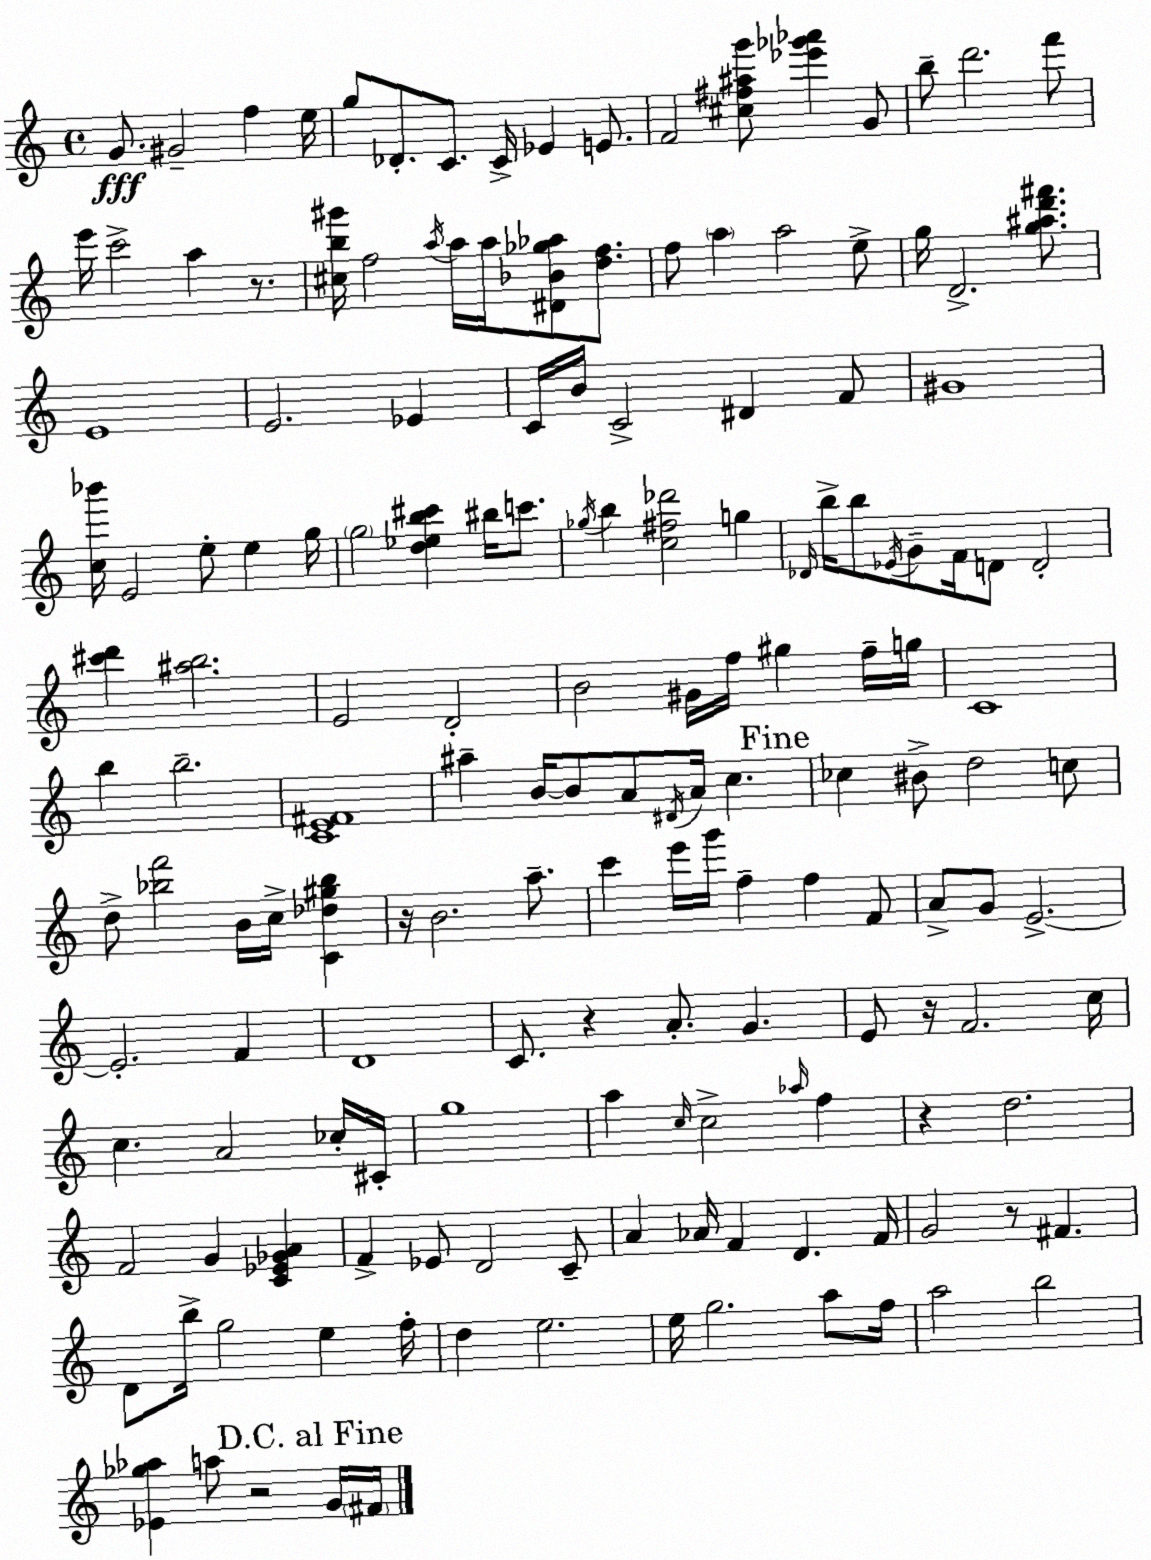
X:1
T:
M:C
L:1/8
K:C
!fff!G3/2 !tenuto!^G4 f2 e/2 | g ._D3/2 C3/2 !accent!C/2 _E2 =E3/2 | F4 [^c^f^ag'] [_e'_g'_a']2 =G | !tenuto!b d'6 f' |
e'/2 !accent!c'4 a2 z3/2 | [^cb^g']/2 f4 {/a/2} a/2 a/2 [^D_B_g_a] [=df]3/2 | f a2 a4 !accent!e | g/2 !accent!D6 [g^ad'^f']3/2 |
E8 | E6 _E2 | C/2 B/2 !accent!C4 ^D2 F | ^G8 |
[c_b']/2 E4 .e e2 g/2 | g4 [d_eb^c']2 ^b/2 =c'3/2 | {/_g/2} b2 [c^f_d']4 =g2 | {_D/2} !accent!b/2 b {/_E/2} !tenuto!G F/2 =D .=D4 |
[^c'd']2 [^ab]6 | E4 .D4 | B4 ^G/2 f/2 ^g2 !tenuto!f/2 =g/2 | C8 |
b2 !tenuto!b6 | [CE^F]8 | !tenuto!^a2 B/2- B =A {/^D/2} =A/2 c3 "^Fine"| _c2 !accent!^B d4 =c |
!accent!d [_bf']4 =B/2 !accent!c/2 [C_d^g_b]2 | z/2 B6 !tenuto!a3/2 | c'2 e'/2 g'/2 !tenuto!f2 f2 F | !accent!A G !accent!E6- |
.E6 F2 | D8 | C3/2 z2 .A3/2 G3 | E z/2 F6 c/2 |
c3 A4 ._c/2 .^C/2 | g8 | a2 {c/2} !accent!c4 {_a/2} f2 | z2 d6 |
F4 G2 [C_E_GA]2 | !accent!F2 _E D4 !tenuto!C | A2 _A/2 F2 D3 F/2 | G4 z ^F3 |
D !accent!b/2 g4 e2 .f/2 | d2 e6 | e/2 g6 a f/2 | a4 b4 |
[_E_g_a]2 =a z4 =G/2 ^F/2 "^D.C. al Fine"|]